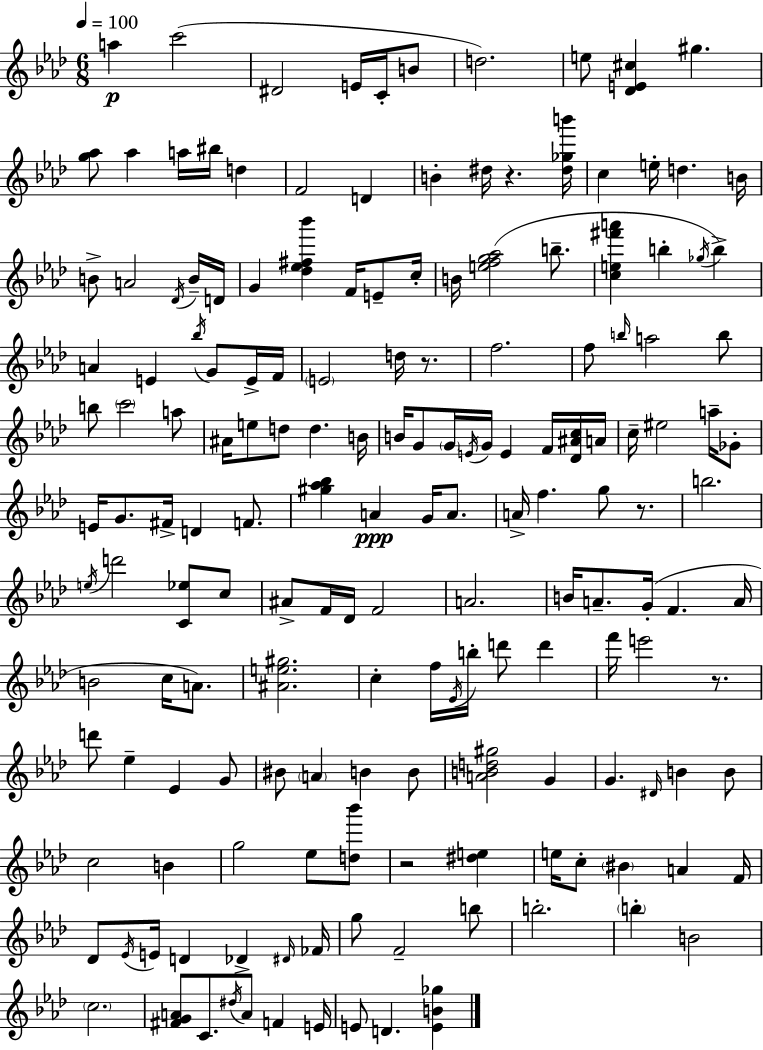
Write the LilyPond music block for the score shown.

{
  \clef treble
  \numericTimeSignature
  \time 6/8
  \key f \minor
  \tempo 4 = 100
  a''4\p c'''2( | dis'2 e'16 c'16-. b'8 | d''2.) | e''8 <des' e' cis''>4 gis''4. | \break <g'' aes''>8 aes''4 a''16 bis''16 d''4 | f'2 d'4 | b'4-. dis''16 r4. <dis'' ges'' b'''>16 | c''4 e''16-. d''4. b'16 | \break b'8-> a'2 \acciaccatura { des'16 } b'16-- d'16 | g'4 <des'' ees'' fis'' bes'''>4 f'16 e'8-- c''16-. | b'16 <e'' f'' g'' aes''>2( b''8.-- | <c'' e'' fis''' a'''>4 b''4-. \acciaccatura { ges''16 }) b''4-> | \break a'4 e'4 \acciaccatura { bes''16 } g'8 e'16-> f'16 | \parenthesize e'2 d''16 r8. | f''2. | f''8 \grace { b''16 } a''2 b''8 | \break b''8 \parenthesize c'''2 a''8 | ais'16 e''8 d''8 d''4. b'16 | b'16 g'8 \parenthesize g'16 \acciaccatura { e'16 } g'16 e'4 f'16 <des' ais' c''>16 a'16 | c''16-- eis''2 a''16-- ges'8-. | \break e'16 g'8. fis'16-> d'4 f'8. | <gis'' aes'' bes''>4 a'4\ppp g'16 a'8. | a'16-> f''4. g''8 r8. | b''2. | \break \acciaccatura { e''16 } d'''2 <c' ees''>8 c''8 | ais'8-> f'16 des'16 f'2 | a'2. | b'16 a'8.-- g'16-.( f'4. a'16 | \break b'2 c''16 a'8.) | <ais' e'' gis''>2. | c''4-. f''16 \acciaccatura { ees'16 } b''16-. d'''8 d'''4 | f'''16 e'''2 r8. | \break d'''8 ees''4-- ees'4 g'8 | bis'8 \parenthesize a'4 b'4 b'8 | <a' b' d'' gis''>2 g'4 | g'4. \grace { dis'16 } b'4 b'8 | \break c''2 b'4 | g''2 ees''8 <d'' bes'''>8 | r2 <dis'' e''>4 | e''16 c''8-. \parenthesize bis'4 a'4 f'16 | \break des'8 \acciaccatura { ees'16 } e'16 d'4 des'4-> \grace { dis'16 } fes'16 | g''8 f'2-- b''8 | b''2.-. | \parenthesize b''4-. b'2 | \break \parenthesize c''2. | <fis' g' a'>8 c'8. \acciaccatura { dis''16 } a'8 f'4 e'16 | e'8 d'4. <e' b' ges''>4 | \bar "|."
}